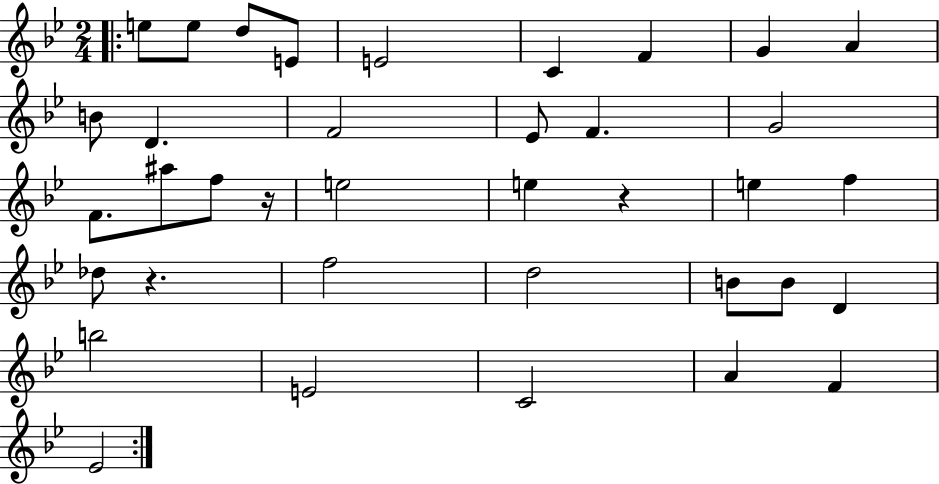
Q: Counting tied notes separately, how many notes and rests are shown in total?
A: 37